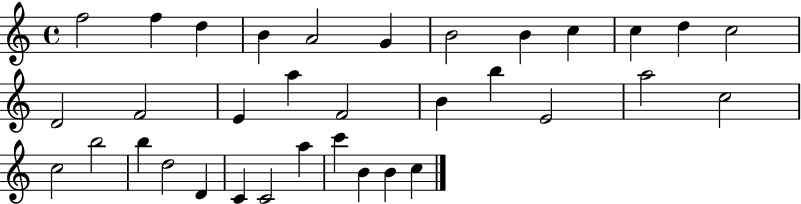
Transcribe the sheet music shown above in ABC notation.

X:1
T:
M:C
L:1/8
K:C
f4 f2 d2 | B2 A4 G2 | B4 B2 c2 | c2 d2 c4 |
D4 F4 | E2 a2 F4 | B2 b2 E4 | a4 c4 |
c4 b4 | b2 d4 D2 | C2 C4 a2 | c'2 B2 B2 c2 |]